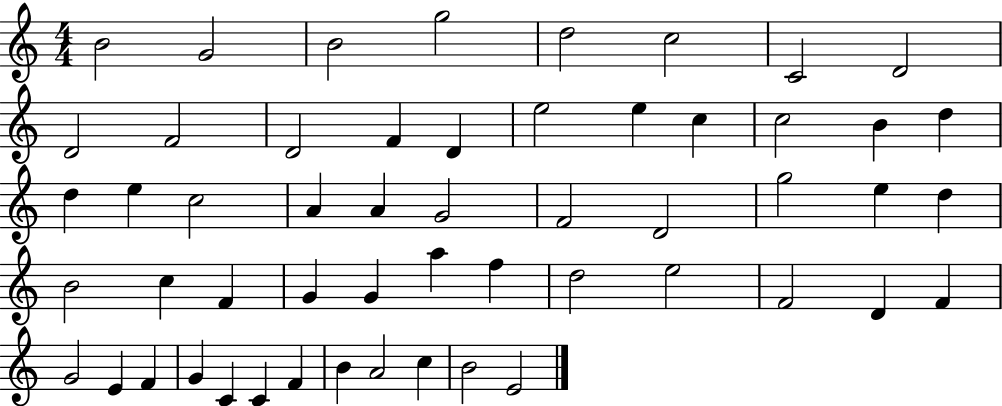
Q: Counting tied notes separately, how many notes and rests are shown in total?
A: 54